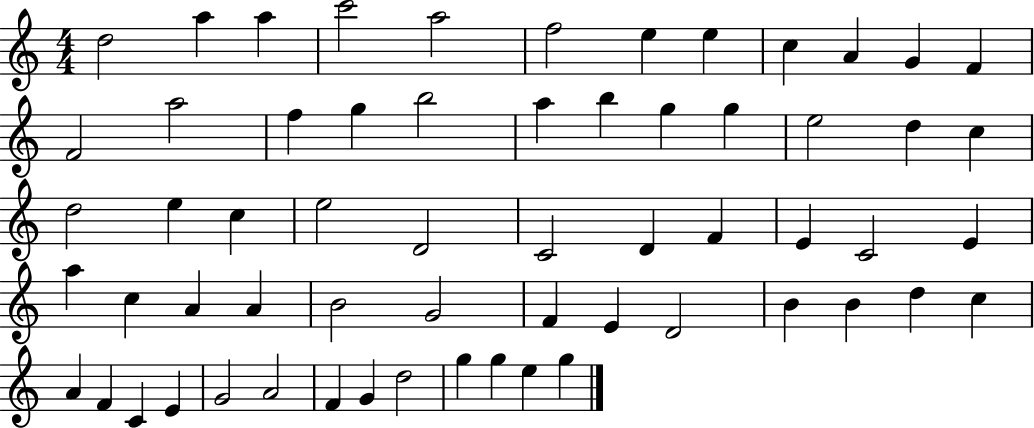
D5/h A5/q A5/q C6/h A5/h F5/h E5/q E5/q C5/q A4/q G4/q F4/q F4/h A5/h F5/q G5/q B5/h A5/q B5/q G5/q G5/q E5/h D5/q C5/q D5/h E5/q C5/q E5/h D4/h C4/h D4/q F4/q E4/q C4/h E4/q A5/q C5/q A4/q A4/q B4/h G4/h F4/q E4/q D4/h B4/q B4/q D5/q C5/q A4/q F4/q C4/q E4/q G4/h A4/h F4/q G4/q D5/h G5/q G5/q E5/q G5/q